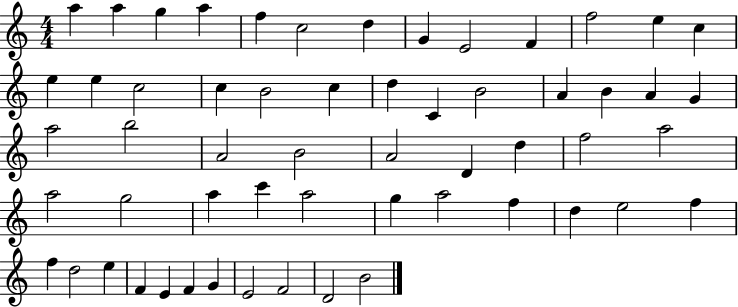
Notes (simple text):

A5/q A5/q G5/q A5/q F5/q C5/h D5/q G4/q E4/h F4/q F5/h E5/q C5/q E5/q E5/q C5/h C5/q B4/h C5/q D5/q C4/q B4/h A4/q B4/q A4/q G4/q A5/h B5/h A4/h B4/h A4/h D4/q D5/q F5/h A5/h A5/h G5/h A5/q C6/q A5/h G5/q A5/h F5/q D5/q E5/h F5/q F5/q D5/h E5/q F4/q E4/q F4/q G4/q E4/h F4/h D4/h B4/h